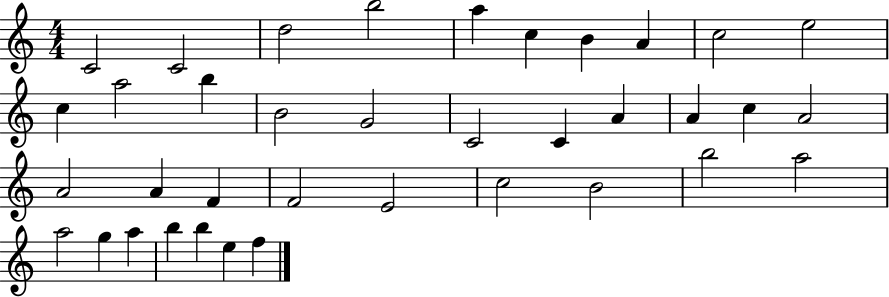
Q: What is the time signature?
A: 4/4